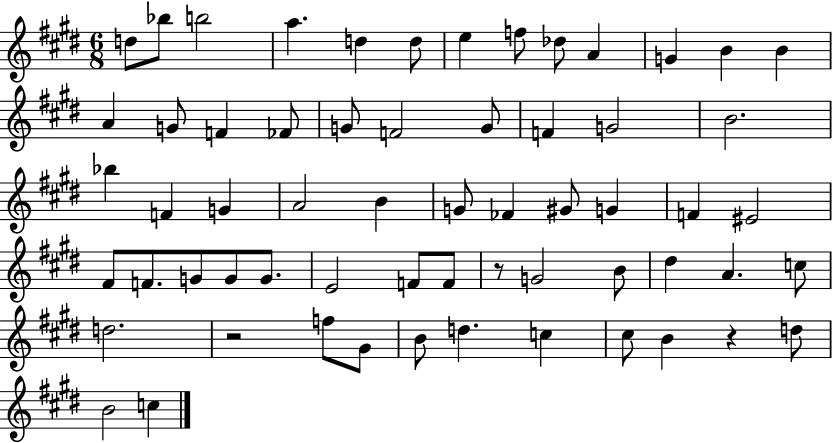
X:1
T:
M:6/8
L:1/8
K:E
=d _b =b4 | a3 =d2 =d | e2 =f _d A2 | =G2 B2 B2 |
A2 =G =F2 _F | =G =F4 =G | =F2 =G4 | B6 |
_b2 =F2 =G2 | A4 B2 | =G _F2 ^G =G2 | =F2 ^E4 |
F =F3/2 =G =G =G3/2 | E4 =F =F | z =G4 B | d2 A3 =c |
=d6 | z4 =f G | B =d3 =c2 | c B2 z2 =d |
B4 =c2 |]